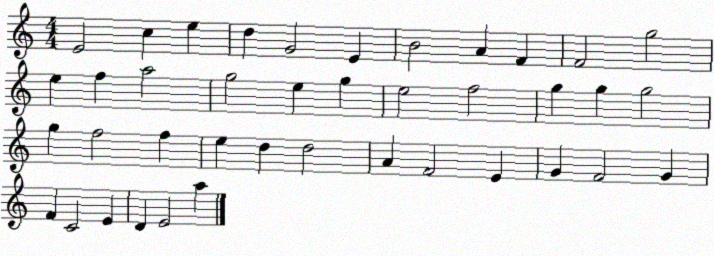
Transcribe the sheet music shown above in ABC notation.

X:1
T:
M:4/4
L:1/8
K:C
E4 c2 e2 | d2 G4 E2 | B4 A2 F2 | F4 g4 |
e2 f2 a4 | g4 e2 g2 | e4 f4 | g2 g2 g4 |
g2 f4 f2 | e2 d2 d4 | A2 F4 E2 | G2 F4 G2 |
F2 C4 E2 | D2 E4 a2 |]